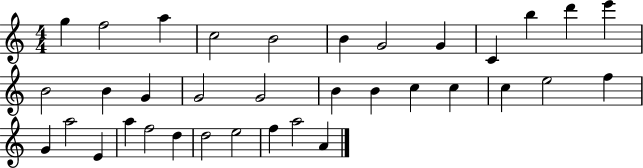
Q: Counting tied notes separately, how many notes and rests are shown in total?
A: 35